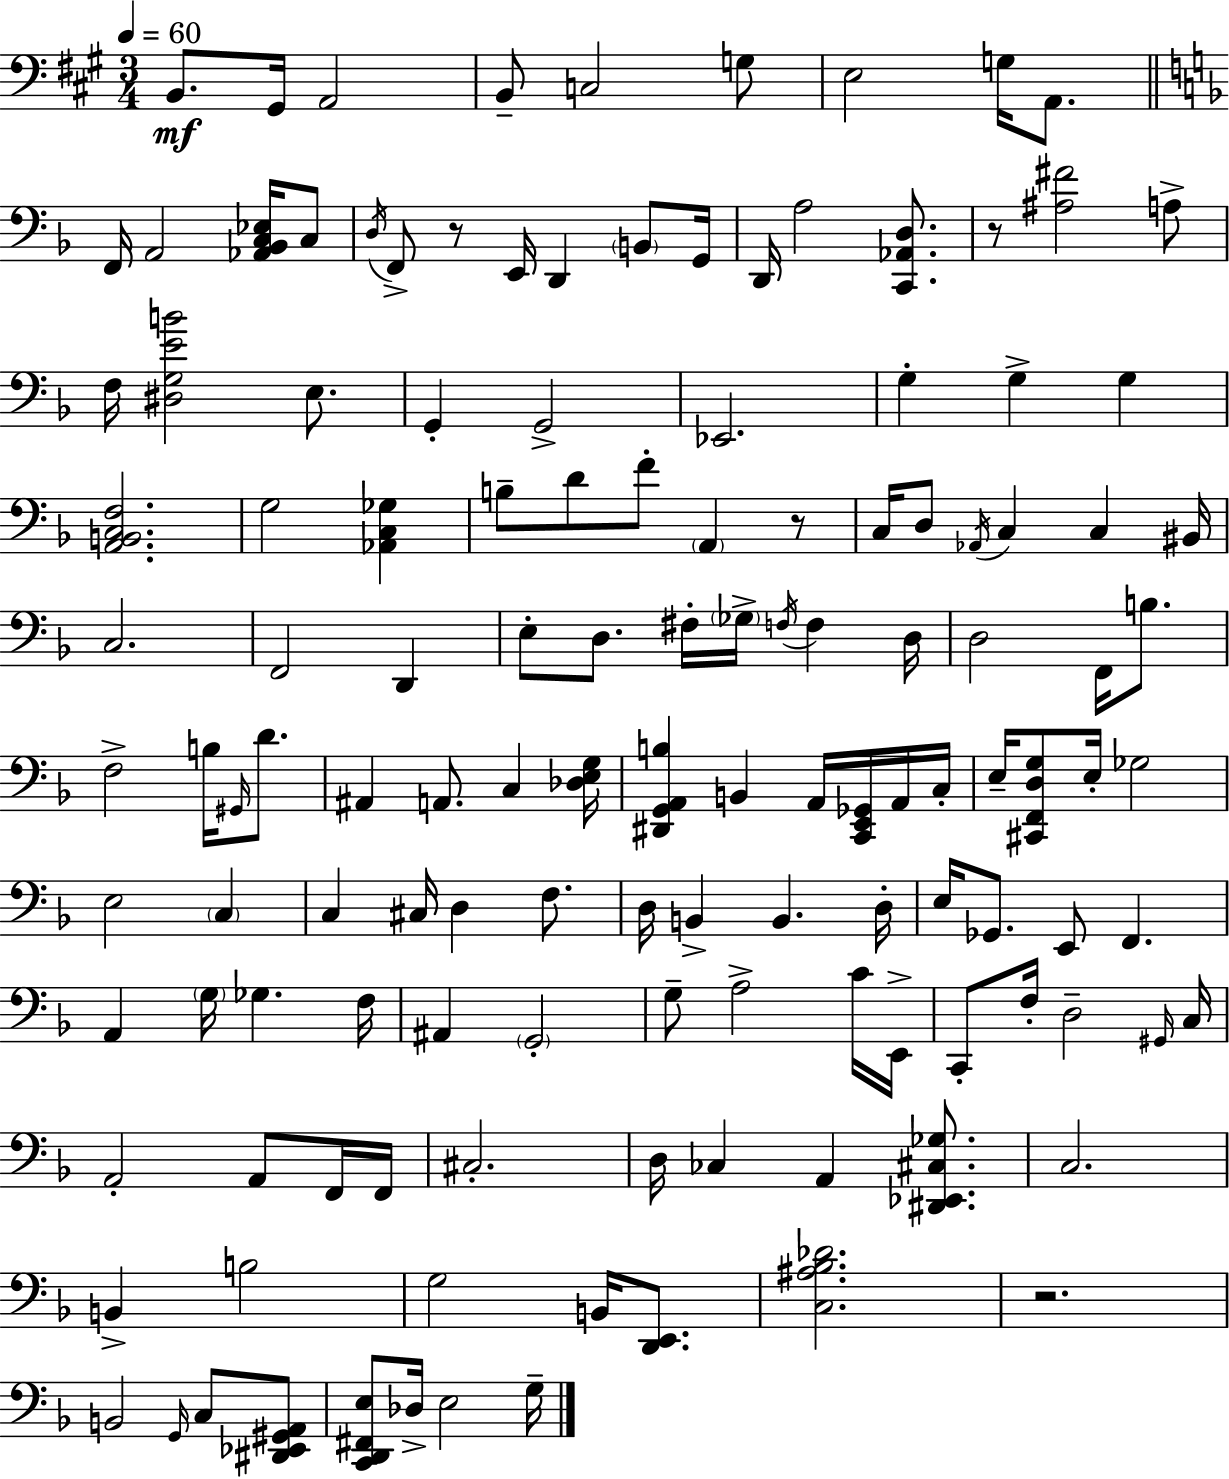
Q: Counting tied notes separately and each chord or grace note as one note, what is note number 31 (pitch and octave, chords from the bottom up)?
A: G3